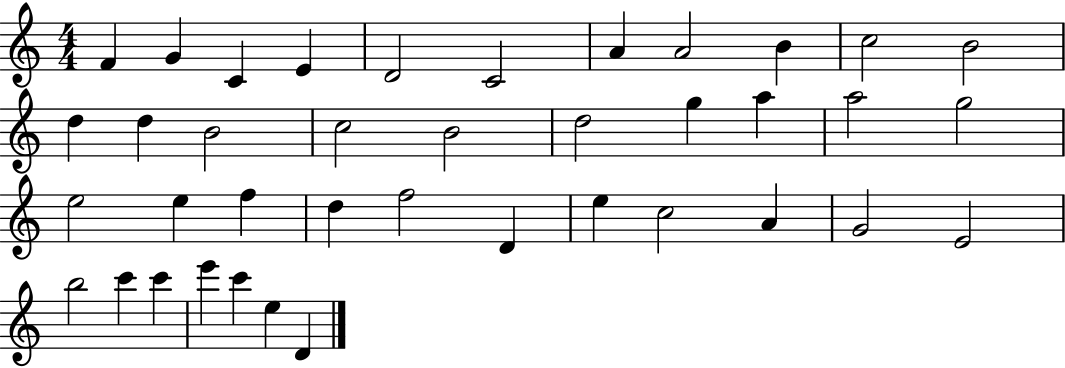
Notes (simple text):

F4/q G4/q C4/q E4/q D4/h C4/h A4/q A4/h B4/q C5/h B4/h D5/q D5/q B4/h C5/h B4/h D5/h G5/q A5/q A5/h G5/h E5/h E5/q F5/q D5/q F5/h D4/q E5/q C5/h A4/q G4/h E4/h B5/h C6/q C6/q E6/q C6/q E5/q D4/q